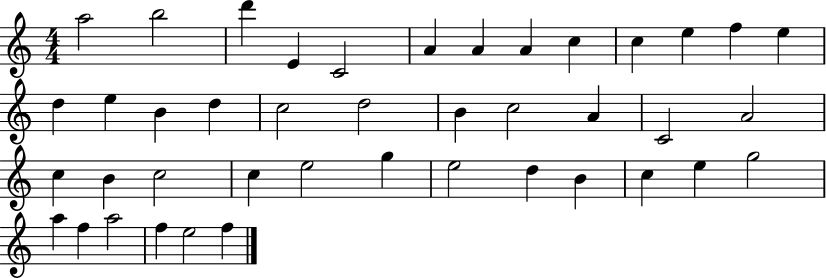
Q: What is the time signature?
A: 4/4